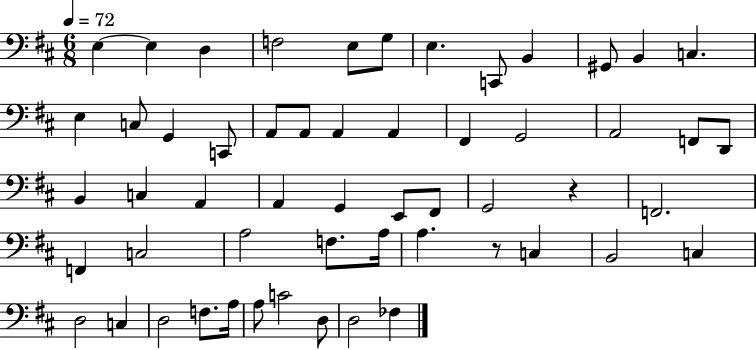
X:1
T:
M:6/8
L:1/8
Q:1/4=72
K:D clef=bass
E,2- E,2 D,2 | =F,4 E, G, | E,3 =C,, B,,2 | ^G,, B,,2 =C,3 |
E,2 =C, G,,2 =C,, | A,, A,, A,,2 A,,2 | F,,2 G,,4 | A,,4 =F,, D,, |
B,,2 =C,2 A,,2 | A,,2 G,,2 E,, F,, | G,,4 z2 | =F,,6 |
=F,,2 =C,4 | A,4 =F,3/2 A,/2 | A,3 z =C,2 | B,,4 =C,2 |
D,4 =C,2 | D,4 =F,3/2 A,/2 | A, =C4 D, | D,4 _F,2 |]